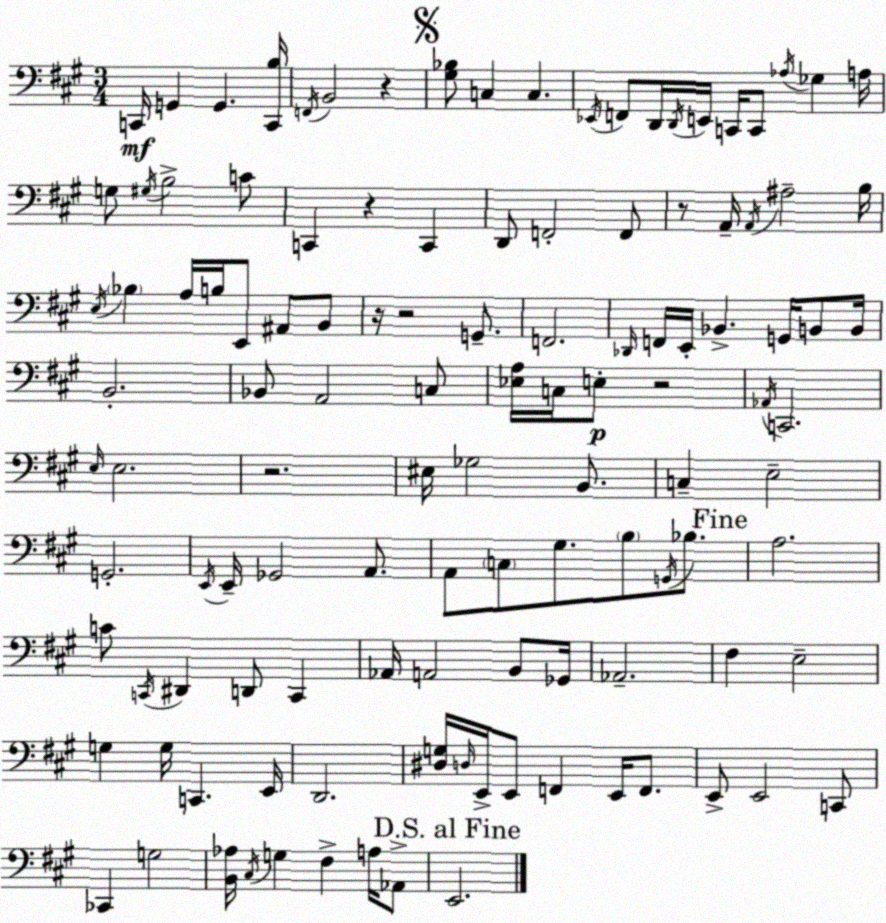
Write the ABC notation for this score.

X:1
T:
M:3/4
L:1/8
K:A clef=bass
!mf!=C,,/2 =G,,2 =G,,3 [=C,,B,]/2 | {/=F,,/2} B,,4 z2 !segno!| [G,_B,] =C,2 =C,3 | {/_E,,/2} =F,, D,,/2 {/D,,/2} =E,,/2 =C,,/2 =C,, {/_A,/2} _G,2 =A,/2 |
=G, {/^G,/2} !accent!B,4 =C | =C,,2 z2 =C,,2 | D,, .=F,,4 =F,, | z !tenuto!A,,/2 {/A,,/2} !tenuto!^A,4 B,/2 |
{/E,/2} _B,2 A,/2 =B,/2 E,, ^A,, =B,, | z/2 z4 !tenuto!=G,,3/2 | =F,,6 | {_D,,/2} =F,,/2 .E,,/2 !accent!_B,,3 =G,,/2 =B,, =B,,/2 |
.B,,6 | _B,, A,,4 =C, | [_E,A,]/2 =C,/2 !p!.=E, z4 | {/_A,,/2} =C,,6 |
{E,/2} E,6 | z6 | ^E,/2 _G,4 B,,3/2 | !tenuto!=C,2 !tenuto!E,4 |
.=G,,6 | {/E,,/2} !tenuto!E,,/2 _G,,4 A,,3/2 | A,, =C, G,3/2 B, {/=G,,/2} _B,3/2 "^Fine"| A,6 |
=C {/=C,,/2} ^D,,2 =D,, =C,,2 | _A,,/2 =A,,4 B,, _G,,/2 | !tenuto!_A,,6 | F,2 !tenuto!E,4 |
=G,2 =G,/2 =C,,3 E,,/2 | D,,6 | [^D,=G,]/2 {=D,/2} !accent!E,,/2 E,, =F,,2 E,,/2 =F,,3/2 | !accent!E,, E,,4 =C,, |
_C,,2 =G,4 | [B,,_A,]/2 {/C,/2} =G,2 !accent!F,2 =A,/2 !accent!_A,, | E,,6 "^D.S. al Fine"|]